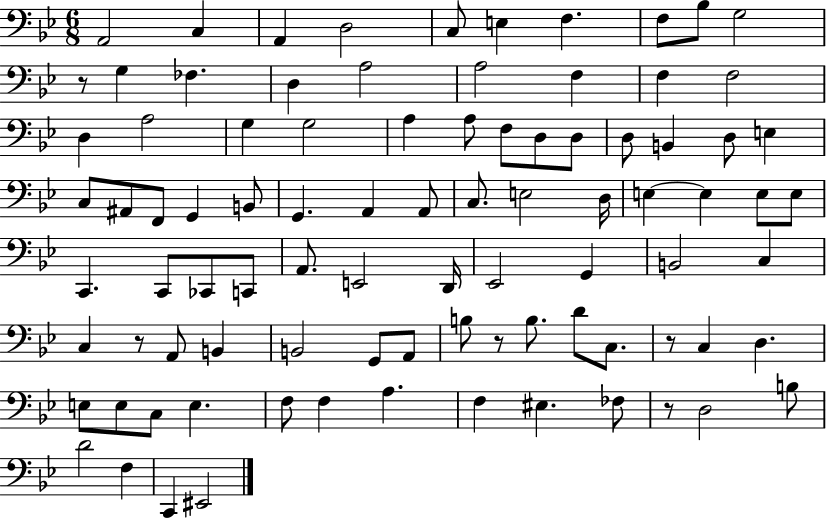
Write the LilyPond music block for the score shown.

{
  \clef bass
  \numericTimeSignature
  \time 6/8
  \key bes \major
  a,2 c4 | a,4 d2 | c8 e4 f4. | f8 bes8 g2 | \break r8 g4 fes4. | d4 a2 | a2 f4 | f4 f2 | \break d4 a2 | g4 g2 | a4 a8 f8 d8 d8 | d8 b,4 d8 e4 | \break c8 ais,8 f,8 g,4 b,8 | g,4. a,4 a,8 | c8. e2 d16 | e4~ e4 e8 e8 | \break c,4. c,8 ces,8 c,8 | a,8. e,2 d,16 | ees,2 g,4 | b,2 c4 | \break c4 r8 a,8 b,4 | b,2 g,8 a,8 | b8 r8 b8. d'8 c8. | r8 c4 d4. | \break e8 e8 c8 e4. | f8 f4 a4. | f4 eis4. fes8 | r8 d2 b8 | \break d'2 f4 | c,4 eis,2 | \bar "|."
}